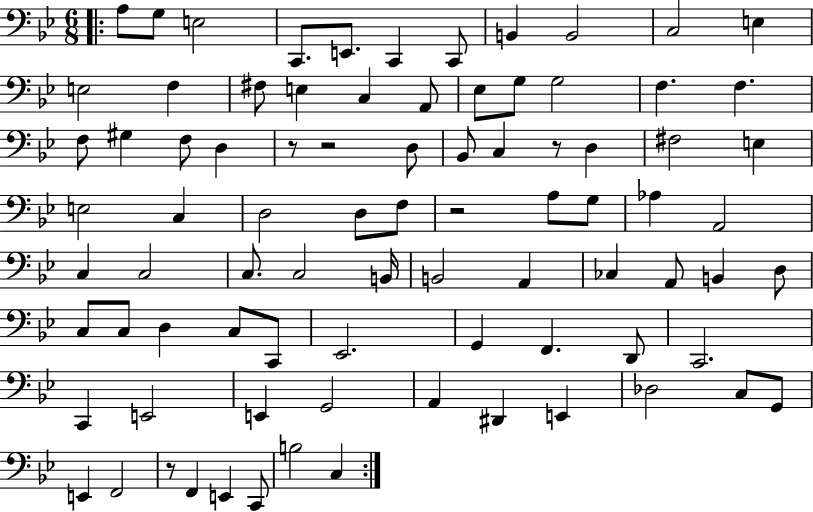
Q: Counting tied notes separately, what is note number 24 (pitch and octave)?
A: G#3